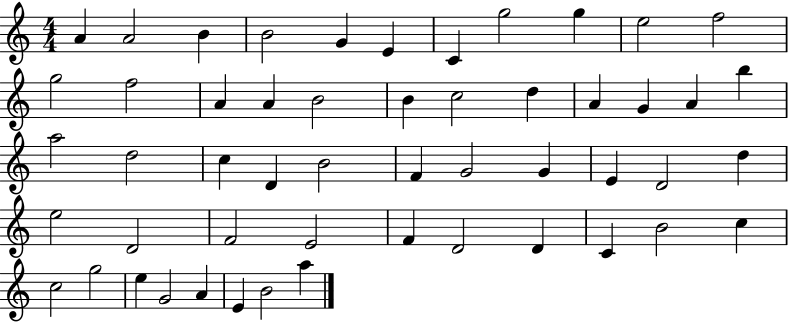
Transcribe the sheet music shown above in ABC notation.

X:1
T:
M:4/4
L:1/8
K:C
A2 A4 B2 | B4 G2 E2 | C2 g4 g2 | e4 f4 |
g4 f4 | A2 A2 B4 | B2 c4 d2 | A2 G2 A2 b2 |
a4 d4 | c2 D2 B4 | F2 G4 G2 | E2 D4 d2 |
e4 D4 | F4 E4 | F2 D4 D2 | C2 B4 c2 |
c4 g4 | e2 G4 A2 | E2 B4 a2 |]